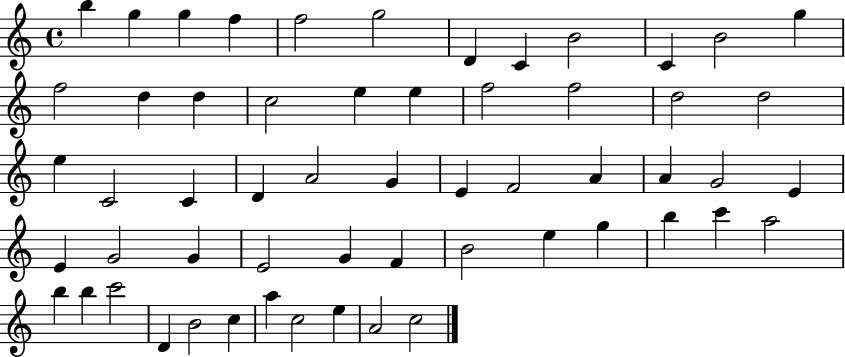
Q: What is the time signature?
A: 4/4